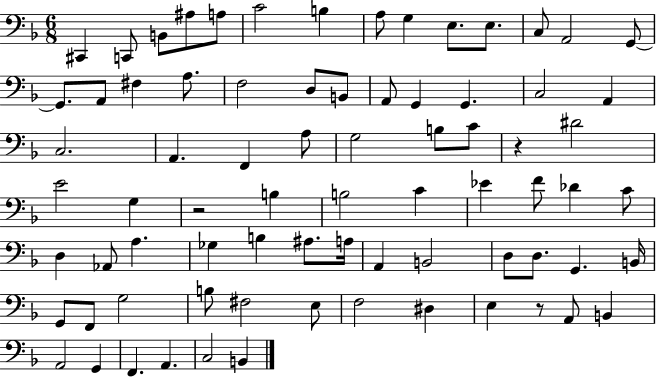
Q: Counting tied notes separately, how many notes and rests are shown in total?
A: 76